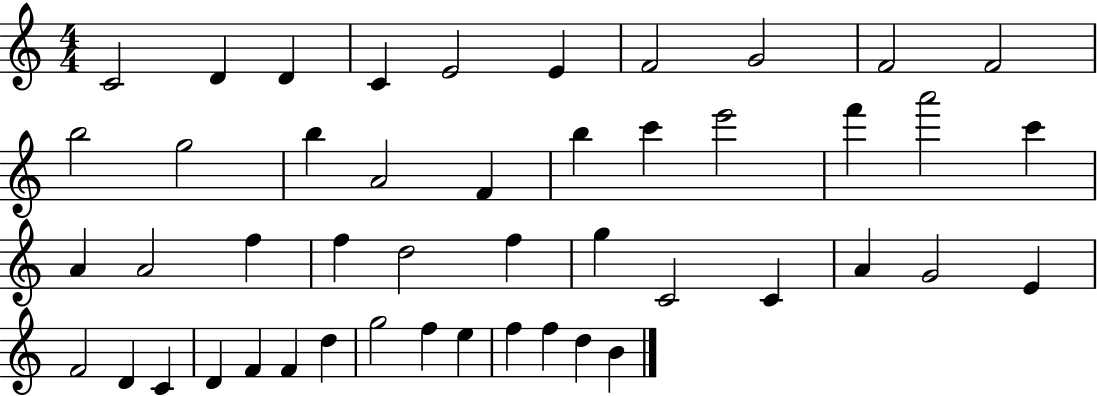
{
  \clef treble
  \numericTimeSignature
  \time 4/4
  \key c \major
  c'2 d'4 d'4 | c'4 e'2 e'4 | f'2 g'2 | f'2 f'2 | \break b''2 g''2 | b''4 a'2 f'4 | b''4 c'''4 e'''2 | f'''4 a'''2 c'''4 | \break a'4 a'2 f''4 | f''4 d''2 f''4 | g''4 c'2 c'4 | a'4 g'2 e'4 | \break f'2 d'4 c'4 | d'4 f'4 f'4 d''4 | g''2 f''4 e''4 | f''4 f''4 d''4 b'4 | \break \bar "|."
}